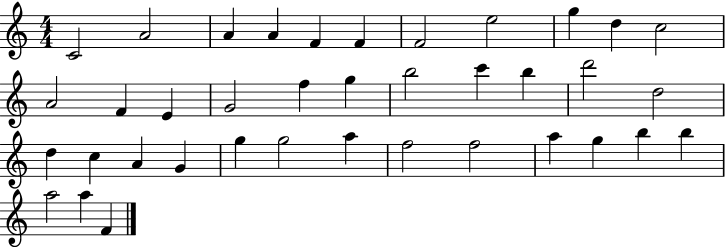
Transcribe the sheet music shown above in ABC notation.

X:1
T:
M:4/4
L:1/8
K:C
C4 A4 | A2 A2 F2 F2 | F4 e4 | g2 d2 c4 |
A4 F2 E2 | G4 f2 g2 | b4 c'2 b2 | d'4 d4 |
d2 c2 A2 G2 | g2 g4 a2 | f4 f4 | a2 g2 b2 b2 |
a4 a2 F2 |]